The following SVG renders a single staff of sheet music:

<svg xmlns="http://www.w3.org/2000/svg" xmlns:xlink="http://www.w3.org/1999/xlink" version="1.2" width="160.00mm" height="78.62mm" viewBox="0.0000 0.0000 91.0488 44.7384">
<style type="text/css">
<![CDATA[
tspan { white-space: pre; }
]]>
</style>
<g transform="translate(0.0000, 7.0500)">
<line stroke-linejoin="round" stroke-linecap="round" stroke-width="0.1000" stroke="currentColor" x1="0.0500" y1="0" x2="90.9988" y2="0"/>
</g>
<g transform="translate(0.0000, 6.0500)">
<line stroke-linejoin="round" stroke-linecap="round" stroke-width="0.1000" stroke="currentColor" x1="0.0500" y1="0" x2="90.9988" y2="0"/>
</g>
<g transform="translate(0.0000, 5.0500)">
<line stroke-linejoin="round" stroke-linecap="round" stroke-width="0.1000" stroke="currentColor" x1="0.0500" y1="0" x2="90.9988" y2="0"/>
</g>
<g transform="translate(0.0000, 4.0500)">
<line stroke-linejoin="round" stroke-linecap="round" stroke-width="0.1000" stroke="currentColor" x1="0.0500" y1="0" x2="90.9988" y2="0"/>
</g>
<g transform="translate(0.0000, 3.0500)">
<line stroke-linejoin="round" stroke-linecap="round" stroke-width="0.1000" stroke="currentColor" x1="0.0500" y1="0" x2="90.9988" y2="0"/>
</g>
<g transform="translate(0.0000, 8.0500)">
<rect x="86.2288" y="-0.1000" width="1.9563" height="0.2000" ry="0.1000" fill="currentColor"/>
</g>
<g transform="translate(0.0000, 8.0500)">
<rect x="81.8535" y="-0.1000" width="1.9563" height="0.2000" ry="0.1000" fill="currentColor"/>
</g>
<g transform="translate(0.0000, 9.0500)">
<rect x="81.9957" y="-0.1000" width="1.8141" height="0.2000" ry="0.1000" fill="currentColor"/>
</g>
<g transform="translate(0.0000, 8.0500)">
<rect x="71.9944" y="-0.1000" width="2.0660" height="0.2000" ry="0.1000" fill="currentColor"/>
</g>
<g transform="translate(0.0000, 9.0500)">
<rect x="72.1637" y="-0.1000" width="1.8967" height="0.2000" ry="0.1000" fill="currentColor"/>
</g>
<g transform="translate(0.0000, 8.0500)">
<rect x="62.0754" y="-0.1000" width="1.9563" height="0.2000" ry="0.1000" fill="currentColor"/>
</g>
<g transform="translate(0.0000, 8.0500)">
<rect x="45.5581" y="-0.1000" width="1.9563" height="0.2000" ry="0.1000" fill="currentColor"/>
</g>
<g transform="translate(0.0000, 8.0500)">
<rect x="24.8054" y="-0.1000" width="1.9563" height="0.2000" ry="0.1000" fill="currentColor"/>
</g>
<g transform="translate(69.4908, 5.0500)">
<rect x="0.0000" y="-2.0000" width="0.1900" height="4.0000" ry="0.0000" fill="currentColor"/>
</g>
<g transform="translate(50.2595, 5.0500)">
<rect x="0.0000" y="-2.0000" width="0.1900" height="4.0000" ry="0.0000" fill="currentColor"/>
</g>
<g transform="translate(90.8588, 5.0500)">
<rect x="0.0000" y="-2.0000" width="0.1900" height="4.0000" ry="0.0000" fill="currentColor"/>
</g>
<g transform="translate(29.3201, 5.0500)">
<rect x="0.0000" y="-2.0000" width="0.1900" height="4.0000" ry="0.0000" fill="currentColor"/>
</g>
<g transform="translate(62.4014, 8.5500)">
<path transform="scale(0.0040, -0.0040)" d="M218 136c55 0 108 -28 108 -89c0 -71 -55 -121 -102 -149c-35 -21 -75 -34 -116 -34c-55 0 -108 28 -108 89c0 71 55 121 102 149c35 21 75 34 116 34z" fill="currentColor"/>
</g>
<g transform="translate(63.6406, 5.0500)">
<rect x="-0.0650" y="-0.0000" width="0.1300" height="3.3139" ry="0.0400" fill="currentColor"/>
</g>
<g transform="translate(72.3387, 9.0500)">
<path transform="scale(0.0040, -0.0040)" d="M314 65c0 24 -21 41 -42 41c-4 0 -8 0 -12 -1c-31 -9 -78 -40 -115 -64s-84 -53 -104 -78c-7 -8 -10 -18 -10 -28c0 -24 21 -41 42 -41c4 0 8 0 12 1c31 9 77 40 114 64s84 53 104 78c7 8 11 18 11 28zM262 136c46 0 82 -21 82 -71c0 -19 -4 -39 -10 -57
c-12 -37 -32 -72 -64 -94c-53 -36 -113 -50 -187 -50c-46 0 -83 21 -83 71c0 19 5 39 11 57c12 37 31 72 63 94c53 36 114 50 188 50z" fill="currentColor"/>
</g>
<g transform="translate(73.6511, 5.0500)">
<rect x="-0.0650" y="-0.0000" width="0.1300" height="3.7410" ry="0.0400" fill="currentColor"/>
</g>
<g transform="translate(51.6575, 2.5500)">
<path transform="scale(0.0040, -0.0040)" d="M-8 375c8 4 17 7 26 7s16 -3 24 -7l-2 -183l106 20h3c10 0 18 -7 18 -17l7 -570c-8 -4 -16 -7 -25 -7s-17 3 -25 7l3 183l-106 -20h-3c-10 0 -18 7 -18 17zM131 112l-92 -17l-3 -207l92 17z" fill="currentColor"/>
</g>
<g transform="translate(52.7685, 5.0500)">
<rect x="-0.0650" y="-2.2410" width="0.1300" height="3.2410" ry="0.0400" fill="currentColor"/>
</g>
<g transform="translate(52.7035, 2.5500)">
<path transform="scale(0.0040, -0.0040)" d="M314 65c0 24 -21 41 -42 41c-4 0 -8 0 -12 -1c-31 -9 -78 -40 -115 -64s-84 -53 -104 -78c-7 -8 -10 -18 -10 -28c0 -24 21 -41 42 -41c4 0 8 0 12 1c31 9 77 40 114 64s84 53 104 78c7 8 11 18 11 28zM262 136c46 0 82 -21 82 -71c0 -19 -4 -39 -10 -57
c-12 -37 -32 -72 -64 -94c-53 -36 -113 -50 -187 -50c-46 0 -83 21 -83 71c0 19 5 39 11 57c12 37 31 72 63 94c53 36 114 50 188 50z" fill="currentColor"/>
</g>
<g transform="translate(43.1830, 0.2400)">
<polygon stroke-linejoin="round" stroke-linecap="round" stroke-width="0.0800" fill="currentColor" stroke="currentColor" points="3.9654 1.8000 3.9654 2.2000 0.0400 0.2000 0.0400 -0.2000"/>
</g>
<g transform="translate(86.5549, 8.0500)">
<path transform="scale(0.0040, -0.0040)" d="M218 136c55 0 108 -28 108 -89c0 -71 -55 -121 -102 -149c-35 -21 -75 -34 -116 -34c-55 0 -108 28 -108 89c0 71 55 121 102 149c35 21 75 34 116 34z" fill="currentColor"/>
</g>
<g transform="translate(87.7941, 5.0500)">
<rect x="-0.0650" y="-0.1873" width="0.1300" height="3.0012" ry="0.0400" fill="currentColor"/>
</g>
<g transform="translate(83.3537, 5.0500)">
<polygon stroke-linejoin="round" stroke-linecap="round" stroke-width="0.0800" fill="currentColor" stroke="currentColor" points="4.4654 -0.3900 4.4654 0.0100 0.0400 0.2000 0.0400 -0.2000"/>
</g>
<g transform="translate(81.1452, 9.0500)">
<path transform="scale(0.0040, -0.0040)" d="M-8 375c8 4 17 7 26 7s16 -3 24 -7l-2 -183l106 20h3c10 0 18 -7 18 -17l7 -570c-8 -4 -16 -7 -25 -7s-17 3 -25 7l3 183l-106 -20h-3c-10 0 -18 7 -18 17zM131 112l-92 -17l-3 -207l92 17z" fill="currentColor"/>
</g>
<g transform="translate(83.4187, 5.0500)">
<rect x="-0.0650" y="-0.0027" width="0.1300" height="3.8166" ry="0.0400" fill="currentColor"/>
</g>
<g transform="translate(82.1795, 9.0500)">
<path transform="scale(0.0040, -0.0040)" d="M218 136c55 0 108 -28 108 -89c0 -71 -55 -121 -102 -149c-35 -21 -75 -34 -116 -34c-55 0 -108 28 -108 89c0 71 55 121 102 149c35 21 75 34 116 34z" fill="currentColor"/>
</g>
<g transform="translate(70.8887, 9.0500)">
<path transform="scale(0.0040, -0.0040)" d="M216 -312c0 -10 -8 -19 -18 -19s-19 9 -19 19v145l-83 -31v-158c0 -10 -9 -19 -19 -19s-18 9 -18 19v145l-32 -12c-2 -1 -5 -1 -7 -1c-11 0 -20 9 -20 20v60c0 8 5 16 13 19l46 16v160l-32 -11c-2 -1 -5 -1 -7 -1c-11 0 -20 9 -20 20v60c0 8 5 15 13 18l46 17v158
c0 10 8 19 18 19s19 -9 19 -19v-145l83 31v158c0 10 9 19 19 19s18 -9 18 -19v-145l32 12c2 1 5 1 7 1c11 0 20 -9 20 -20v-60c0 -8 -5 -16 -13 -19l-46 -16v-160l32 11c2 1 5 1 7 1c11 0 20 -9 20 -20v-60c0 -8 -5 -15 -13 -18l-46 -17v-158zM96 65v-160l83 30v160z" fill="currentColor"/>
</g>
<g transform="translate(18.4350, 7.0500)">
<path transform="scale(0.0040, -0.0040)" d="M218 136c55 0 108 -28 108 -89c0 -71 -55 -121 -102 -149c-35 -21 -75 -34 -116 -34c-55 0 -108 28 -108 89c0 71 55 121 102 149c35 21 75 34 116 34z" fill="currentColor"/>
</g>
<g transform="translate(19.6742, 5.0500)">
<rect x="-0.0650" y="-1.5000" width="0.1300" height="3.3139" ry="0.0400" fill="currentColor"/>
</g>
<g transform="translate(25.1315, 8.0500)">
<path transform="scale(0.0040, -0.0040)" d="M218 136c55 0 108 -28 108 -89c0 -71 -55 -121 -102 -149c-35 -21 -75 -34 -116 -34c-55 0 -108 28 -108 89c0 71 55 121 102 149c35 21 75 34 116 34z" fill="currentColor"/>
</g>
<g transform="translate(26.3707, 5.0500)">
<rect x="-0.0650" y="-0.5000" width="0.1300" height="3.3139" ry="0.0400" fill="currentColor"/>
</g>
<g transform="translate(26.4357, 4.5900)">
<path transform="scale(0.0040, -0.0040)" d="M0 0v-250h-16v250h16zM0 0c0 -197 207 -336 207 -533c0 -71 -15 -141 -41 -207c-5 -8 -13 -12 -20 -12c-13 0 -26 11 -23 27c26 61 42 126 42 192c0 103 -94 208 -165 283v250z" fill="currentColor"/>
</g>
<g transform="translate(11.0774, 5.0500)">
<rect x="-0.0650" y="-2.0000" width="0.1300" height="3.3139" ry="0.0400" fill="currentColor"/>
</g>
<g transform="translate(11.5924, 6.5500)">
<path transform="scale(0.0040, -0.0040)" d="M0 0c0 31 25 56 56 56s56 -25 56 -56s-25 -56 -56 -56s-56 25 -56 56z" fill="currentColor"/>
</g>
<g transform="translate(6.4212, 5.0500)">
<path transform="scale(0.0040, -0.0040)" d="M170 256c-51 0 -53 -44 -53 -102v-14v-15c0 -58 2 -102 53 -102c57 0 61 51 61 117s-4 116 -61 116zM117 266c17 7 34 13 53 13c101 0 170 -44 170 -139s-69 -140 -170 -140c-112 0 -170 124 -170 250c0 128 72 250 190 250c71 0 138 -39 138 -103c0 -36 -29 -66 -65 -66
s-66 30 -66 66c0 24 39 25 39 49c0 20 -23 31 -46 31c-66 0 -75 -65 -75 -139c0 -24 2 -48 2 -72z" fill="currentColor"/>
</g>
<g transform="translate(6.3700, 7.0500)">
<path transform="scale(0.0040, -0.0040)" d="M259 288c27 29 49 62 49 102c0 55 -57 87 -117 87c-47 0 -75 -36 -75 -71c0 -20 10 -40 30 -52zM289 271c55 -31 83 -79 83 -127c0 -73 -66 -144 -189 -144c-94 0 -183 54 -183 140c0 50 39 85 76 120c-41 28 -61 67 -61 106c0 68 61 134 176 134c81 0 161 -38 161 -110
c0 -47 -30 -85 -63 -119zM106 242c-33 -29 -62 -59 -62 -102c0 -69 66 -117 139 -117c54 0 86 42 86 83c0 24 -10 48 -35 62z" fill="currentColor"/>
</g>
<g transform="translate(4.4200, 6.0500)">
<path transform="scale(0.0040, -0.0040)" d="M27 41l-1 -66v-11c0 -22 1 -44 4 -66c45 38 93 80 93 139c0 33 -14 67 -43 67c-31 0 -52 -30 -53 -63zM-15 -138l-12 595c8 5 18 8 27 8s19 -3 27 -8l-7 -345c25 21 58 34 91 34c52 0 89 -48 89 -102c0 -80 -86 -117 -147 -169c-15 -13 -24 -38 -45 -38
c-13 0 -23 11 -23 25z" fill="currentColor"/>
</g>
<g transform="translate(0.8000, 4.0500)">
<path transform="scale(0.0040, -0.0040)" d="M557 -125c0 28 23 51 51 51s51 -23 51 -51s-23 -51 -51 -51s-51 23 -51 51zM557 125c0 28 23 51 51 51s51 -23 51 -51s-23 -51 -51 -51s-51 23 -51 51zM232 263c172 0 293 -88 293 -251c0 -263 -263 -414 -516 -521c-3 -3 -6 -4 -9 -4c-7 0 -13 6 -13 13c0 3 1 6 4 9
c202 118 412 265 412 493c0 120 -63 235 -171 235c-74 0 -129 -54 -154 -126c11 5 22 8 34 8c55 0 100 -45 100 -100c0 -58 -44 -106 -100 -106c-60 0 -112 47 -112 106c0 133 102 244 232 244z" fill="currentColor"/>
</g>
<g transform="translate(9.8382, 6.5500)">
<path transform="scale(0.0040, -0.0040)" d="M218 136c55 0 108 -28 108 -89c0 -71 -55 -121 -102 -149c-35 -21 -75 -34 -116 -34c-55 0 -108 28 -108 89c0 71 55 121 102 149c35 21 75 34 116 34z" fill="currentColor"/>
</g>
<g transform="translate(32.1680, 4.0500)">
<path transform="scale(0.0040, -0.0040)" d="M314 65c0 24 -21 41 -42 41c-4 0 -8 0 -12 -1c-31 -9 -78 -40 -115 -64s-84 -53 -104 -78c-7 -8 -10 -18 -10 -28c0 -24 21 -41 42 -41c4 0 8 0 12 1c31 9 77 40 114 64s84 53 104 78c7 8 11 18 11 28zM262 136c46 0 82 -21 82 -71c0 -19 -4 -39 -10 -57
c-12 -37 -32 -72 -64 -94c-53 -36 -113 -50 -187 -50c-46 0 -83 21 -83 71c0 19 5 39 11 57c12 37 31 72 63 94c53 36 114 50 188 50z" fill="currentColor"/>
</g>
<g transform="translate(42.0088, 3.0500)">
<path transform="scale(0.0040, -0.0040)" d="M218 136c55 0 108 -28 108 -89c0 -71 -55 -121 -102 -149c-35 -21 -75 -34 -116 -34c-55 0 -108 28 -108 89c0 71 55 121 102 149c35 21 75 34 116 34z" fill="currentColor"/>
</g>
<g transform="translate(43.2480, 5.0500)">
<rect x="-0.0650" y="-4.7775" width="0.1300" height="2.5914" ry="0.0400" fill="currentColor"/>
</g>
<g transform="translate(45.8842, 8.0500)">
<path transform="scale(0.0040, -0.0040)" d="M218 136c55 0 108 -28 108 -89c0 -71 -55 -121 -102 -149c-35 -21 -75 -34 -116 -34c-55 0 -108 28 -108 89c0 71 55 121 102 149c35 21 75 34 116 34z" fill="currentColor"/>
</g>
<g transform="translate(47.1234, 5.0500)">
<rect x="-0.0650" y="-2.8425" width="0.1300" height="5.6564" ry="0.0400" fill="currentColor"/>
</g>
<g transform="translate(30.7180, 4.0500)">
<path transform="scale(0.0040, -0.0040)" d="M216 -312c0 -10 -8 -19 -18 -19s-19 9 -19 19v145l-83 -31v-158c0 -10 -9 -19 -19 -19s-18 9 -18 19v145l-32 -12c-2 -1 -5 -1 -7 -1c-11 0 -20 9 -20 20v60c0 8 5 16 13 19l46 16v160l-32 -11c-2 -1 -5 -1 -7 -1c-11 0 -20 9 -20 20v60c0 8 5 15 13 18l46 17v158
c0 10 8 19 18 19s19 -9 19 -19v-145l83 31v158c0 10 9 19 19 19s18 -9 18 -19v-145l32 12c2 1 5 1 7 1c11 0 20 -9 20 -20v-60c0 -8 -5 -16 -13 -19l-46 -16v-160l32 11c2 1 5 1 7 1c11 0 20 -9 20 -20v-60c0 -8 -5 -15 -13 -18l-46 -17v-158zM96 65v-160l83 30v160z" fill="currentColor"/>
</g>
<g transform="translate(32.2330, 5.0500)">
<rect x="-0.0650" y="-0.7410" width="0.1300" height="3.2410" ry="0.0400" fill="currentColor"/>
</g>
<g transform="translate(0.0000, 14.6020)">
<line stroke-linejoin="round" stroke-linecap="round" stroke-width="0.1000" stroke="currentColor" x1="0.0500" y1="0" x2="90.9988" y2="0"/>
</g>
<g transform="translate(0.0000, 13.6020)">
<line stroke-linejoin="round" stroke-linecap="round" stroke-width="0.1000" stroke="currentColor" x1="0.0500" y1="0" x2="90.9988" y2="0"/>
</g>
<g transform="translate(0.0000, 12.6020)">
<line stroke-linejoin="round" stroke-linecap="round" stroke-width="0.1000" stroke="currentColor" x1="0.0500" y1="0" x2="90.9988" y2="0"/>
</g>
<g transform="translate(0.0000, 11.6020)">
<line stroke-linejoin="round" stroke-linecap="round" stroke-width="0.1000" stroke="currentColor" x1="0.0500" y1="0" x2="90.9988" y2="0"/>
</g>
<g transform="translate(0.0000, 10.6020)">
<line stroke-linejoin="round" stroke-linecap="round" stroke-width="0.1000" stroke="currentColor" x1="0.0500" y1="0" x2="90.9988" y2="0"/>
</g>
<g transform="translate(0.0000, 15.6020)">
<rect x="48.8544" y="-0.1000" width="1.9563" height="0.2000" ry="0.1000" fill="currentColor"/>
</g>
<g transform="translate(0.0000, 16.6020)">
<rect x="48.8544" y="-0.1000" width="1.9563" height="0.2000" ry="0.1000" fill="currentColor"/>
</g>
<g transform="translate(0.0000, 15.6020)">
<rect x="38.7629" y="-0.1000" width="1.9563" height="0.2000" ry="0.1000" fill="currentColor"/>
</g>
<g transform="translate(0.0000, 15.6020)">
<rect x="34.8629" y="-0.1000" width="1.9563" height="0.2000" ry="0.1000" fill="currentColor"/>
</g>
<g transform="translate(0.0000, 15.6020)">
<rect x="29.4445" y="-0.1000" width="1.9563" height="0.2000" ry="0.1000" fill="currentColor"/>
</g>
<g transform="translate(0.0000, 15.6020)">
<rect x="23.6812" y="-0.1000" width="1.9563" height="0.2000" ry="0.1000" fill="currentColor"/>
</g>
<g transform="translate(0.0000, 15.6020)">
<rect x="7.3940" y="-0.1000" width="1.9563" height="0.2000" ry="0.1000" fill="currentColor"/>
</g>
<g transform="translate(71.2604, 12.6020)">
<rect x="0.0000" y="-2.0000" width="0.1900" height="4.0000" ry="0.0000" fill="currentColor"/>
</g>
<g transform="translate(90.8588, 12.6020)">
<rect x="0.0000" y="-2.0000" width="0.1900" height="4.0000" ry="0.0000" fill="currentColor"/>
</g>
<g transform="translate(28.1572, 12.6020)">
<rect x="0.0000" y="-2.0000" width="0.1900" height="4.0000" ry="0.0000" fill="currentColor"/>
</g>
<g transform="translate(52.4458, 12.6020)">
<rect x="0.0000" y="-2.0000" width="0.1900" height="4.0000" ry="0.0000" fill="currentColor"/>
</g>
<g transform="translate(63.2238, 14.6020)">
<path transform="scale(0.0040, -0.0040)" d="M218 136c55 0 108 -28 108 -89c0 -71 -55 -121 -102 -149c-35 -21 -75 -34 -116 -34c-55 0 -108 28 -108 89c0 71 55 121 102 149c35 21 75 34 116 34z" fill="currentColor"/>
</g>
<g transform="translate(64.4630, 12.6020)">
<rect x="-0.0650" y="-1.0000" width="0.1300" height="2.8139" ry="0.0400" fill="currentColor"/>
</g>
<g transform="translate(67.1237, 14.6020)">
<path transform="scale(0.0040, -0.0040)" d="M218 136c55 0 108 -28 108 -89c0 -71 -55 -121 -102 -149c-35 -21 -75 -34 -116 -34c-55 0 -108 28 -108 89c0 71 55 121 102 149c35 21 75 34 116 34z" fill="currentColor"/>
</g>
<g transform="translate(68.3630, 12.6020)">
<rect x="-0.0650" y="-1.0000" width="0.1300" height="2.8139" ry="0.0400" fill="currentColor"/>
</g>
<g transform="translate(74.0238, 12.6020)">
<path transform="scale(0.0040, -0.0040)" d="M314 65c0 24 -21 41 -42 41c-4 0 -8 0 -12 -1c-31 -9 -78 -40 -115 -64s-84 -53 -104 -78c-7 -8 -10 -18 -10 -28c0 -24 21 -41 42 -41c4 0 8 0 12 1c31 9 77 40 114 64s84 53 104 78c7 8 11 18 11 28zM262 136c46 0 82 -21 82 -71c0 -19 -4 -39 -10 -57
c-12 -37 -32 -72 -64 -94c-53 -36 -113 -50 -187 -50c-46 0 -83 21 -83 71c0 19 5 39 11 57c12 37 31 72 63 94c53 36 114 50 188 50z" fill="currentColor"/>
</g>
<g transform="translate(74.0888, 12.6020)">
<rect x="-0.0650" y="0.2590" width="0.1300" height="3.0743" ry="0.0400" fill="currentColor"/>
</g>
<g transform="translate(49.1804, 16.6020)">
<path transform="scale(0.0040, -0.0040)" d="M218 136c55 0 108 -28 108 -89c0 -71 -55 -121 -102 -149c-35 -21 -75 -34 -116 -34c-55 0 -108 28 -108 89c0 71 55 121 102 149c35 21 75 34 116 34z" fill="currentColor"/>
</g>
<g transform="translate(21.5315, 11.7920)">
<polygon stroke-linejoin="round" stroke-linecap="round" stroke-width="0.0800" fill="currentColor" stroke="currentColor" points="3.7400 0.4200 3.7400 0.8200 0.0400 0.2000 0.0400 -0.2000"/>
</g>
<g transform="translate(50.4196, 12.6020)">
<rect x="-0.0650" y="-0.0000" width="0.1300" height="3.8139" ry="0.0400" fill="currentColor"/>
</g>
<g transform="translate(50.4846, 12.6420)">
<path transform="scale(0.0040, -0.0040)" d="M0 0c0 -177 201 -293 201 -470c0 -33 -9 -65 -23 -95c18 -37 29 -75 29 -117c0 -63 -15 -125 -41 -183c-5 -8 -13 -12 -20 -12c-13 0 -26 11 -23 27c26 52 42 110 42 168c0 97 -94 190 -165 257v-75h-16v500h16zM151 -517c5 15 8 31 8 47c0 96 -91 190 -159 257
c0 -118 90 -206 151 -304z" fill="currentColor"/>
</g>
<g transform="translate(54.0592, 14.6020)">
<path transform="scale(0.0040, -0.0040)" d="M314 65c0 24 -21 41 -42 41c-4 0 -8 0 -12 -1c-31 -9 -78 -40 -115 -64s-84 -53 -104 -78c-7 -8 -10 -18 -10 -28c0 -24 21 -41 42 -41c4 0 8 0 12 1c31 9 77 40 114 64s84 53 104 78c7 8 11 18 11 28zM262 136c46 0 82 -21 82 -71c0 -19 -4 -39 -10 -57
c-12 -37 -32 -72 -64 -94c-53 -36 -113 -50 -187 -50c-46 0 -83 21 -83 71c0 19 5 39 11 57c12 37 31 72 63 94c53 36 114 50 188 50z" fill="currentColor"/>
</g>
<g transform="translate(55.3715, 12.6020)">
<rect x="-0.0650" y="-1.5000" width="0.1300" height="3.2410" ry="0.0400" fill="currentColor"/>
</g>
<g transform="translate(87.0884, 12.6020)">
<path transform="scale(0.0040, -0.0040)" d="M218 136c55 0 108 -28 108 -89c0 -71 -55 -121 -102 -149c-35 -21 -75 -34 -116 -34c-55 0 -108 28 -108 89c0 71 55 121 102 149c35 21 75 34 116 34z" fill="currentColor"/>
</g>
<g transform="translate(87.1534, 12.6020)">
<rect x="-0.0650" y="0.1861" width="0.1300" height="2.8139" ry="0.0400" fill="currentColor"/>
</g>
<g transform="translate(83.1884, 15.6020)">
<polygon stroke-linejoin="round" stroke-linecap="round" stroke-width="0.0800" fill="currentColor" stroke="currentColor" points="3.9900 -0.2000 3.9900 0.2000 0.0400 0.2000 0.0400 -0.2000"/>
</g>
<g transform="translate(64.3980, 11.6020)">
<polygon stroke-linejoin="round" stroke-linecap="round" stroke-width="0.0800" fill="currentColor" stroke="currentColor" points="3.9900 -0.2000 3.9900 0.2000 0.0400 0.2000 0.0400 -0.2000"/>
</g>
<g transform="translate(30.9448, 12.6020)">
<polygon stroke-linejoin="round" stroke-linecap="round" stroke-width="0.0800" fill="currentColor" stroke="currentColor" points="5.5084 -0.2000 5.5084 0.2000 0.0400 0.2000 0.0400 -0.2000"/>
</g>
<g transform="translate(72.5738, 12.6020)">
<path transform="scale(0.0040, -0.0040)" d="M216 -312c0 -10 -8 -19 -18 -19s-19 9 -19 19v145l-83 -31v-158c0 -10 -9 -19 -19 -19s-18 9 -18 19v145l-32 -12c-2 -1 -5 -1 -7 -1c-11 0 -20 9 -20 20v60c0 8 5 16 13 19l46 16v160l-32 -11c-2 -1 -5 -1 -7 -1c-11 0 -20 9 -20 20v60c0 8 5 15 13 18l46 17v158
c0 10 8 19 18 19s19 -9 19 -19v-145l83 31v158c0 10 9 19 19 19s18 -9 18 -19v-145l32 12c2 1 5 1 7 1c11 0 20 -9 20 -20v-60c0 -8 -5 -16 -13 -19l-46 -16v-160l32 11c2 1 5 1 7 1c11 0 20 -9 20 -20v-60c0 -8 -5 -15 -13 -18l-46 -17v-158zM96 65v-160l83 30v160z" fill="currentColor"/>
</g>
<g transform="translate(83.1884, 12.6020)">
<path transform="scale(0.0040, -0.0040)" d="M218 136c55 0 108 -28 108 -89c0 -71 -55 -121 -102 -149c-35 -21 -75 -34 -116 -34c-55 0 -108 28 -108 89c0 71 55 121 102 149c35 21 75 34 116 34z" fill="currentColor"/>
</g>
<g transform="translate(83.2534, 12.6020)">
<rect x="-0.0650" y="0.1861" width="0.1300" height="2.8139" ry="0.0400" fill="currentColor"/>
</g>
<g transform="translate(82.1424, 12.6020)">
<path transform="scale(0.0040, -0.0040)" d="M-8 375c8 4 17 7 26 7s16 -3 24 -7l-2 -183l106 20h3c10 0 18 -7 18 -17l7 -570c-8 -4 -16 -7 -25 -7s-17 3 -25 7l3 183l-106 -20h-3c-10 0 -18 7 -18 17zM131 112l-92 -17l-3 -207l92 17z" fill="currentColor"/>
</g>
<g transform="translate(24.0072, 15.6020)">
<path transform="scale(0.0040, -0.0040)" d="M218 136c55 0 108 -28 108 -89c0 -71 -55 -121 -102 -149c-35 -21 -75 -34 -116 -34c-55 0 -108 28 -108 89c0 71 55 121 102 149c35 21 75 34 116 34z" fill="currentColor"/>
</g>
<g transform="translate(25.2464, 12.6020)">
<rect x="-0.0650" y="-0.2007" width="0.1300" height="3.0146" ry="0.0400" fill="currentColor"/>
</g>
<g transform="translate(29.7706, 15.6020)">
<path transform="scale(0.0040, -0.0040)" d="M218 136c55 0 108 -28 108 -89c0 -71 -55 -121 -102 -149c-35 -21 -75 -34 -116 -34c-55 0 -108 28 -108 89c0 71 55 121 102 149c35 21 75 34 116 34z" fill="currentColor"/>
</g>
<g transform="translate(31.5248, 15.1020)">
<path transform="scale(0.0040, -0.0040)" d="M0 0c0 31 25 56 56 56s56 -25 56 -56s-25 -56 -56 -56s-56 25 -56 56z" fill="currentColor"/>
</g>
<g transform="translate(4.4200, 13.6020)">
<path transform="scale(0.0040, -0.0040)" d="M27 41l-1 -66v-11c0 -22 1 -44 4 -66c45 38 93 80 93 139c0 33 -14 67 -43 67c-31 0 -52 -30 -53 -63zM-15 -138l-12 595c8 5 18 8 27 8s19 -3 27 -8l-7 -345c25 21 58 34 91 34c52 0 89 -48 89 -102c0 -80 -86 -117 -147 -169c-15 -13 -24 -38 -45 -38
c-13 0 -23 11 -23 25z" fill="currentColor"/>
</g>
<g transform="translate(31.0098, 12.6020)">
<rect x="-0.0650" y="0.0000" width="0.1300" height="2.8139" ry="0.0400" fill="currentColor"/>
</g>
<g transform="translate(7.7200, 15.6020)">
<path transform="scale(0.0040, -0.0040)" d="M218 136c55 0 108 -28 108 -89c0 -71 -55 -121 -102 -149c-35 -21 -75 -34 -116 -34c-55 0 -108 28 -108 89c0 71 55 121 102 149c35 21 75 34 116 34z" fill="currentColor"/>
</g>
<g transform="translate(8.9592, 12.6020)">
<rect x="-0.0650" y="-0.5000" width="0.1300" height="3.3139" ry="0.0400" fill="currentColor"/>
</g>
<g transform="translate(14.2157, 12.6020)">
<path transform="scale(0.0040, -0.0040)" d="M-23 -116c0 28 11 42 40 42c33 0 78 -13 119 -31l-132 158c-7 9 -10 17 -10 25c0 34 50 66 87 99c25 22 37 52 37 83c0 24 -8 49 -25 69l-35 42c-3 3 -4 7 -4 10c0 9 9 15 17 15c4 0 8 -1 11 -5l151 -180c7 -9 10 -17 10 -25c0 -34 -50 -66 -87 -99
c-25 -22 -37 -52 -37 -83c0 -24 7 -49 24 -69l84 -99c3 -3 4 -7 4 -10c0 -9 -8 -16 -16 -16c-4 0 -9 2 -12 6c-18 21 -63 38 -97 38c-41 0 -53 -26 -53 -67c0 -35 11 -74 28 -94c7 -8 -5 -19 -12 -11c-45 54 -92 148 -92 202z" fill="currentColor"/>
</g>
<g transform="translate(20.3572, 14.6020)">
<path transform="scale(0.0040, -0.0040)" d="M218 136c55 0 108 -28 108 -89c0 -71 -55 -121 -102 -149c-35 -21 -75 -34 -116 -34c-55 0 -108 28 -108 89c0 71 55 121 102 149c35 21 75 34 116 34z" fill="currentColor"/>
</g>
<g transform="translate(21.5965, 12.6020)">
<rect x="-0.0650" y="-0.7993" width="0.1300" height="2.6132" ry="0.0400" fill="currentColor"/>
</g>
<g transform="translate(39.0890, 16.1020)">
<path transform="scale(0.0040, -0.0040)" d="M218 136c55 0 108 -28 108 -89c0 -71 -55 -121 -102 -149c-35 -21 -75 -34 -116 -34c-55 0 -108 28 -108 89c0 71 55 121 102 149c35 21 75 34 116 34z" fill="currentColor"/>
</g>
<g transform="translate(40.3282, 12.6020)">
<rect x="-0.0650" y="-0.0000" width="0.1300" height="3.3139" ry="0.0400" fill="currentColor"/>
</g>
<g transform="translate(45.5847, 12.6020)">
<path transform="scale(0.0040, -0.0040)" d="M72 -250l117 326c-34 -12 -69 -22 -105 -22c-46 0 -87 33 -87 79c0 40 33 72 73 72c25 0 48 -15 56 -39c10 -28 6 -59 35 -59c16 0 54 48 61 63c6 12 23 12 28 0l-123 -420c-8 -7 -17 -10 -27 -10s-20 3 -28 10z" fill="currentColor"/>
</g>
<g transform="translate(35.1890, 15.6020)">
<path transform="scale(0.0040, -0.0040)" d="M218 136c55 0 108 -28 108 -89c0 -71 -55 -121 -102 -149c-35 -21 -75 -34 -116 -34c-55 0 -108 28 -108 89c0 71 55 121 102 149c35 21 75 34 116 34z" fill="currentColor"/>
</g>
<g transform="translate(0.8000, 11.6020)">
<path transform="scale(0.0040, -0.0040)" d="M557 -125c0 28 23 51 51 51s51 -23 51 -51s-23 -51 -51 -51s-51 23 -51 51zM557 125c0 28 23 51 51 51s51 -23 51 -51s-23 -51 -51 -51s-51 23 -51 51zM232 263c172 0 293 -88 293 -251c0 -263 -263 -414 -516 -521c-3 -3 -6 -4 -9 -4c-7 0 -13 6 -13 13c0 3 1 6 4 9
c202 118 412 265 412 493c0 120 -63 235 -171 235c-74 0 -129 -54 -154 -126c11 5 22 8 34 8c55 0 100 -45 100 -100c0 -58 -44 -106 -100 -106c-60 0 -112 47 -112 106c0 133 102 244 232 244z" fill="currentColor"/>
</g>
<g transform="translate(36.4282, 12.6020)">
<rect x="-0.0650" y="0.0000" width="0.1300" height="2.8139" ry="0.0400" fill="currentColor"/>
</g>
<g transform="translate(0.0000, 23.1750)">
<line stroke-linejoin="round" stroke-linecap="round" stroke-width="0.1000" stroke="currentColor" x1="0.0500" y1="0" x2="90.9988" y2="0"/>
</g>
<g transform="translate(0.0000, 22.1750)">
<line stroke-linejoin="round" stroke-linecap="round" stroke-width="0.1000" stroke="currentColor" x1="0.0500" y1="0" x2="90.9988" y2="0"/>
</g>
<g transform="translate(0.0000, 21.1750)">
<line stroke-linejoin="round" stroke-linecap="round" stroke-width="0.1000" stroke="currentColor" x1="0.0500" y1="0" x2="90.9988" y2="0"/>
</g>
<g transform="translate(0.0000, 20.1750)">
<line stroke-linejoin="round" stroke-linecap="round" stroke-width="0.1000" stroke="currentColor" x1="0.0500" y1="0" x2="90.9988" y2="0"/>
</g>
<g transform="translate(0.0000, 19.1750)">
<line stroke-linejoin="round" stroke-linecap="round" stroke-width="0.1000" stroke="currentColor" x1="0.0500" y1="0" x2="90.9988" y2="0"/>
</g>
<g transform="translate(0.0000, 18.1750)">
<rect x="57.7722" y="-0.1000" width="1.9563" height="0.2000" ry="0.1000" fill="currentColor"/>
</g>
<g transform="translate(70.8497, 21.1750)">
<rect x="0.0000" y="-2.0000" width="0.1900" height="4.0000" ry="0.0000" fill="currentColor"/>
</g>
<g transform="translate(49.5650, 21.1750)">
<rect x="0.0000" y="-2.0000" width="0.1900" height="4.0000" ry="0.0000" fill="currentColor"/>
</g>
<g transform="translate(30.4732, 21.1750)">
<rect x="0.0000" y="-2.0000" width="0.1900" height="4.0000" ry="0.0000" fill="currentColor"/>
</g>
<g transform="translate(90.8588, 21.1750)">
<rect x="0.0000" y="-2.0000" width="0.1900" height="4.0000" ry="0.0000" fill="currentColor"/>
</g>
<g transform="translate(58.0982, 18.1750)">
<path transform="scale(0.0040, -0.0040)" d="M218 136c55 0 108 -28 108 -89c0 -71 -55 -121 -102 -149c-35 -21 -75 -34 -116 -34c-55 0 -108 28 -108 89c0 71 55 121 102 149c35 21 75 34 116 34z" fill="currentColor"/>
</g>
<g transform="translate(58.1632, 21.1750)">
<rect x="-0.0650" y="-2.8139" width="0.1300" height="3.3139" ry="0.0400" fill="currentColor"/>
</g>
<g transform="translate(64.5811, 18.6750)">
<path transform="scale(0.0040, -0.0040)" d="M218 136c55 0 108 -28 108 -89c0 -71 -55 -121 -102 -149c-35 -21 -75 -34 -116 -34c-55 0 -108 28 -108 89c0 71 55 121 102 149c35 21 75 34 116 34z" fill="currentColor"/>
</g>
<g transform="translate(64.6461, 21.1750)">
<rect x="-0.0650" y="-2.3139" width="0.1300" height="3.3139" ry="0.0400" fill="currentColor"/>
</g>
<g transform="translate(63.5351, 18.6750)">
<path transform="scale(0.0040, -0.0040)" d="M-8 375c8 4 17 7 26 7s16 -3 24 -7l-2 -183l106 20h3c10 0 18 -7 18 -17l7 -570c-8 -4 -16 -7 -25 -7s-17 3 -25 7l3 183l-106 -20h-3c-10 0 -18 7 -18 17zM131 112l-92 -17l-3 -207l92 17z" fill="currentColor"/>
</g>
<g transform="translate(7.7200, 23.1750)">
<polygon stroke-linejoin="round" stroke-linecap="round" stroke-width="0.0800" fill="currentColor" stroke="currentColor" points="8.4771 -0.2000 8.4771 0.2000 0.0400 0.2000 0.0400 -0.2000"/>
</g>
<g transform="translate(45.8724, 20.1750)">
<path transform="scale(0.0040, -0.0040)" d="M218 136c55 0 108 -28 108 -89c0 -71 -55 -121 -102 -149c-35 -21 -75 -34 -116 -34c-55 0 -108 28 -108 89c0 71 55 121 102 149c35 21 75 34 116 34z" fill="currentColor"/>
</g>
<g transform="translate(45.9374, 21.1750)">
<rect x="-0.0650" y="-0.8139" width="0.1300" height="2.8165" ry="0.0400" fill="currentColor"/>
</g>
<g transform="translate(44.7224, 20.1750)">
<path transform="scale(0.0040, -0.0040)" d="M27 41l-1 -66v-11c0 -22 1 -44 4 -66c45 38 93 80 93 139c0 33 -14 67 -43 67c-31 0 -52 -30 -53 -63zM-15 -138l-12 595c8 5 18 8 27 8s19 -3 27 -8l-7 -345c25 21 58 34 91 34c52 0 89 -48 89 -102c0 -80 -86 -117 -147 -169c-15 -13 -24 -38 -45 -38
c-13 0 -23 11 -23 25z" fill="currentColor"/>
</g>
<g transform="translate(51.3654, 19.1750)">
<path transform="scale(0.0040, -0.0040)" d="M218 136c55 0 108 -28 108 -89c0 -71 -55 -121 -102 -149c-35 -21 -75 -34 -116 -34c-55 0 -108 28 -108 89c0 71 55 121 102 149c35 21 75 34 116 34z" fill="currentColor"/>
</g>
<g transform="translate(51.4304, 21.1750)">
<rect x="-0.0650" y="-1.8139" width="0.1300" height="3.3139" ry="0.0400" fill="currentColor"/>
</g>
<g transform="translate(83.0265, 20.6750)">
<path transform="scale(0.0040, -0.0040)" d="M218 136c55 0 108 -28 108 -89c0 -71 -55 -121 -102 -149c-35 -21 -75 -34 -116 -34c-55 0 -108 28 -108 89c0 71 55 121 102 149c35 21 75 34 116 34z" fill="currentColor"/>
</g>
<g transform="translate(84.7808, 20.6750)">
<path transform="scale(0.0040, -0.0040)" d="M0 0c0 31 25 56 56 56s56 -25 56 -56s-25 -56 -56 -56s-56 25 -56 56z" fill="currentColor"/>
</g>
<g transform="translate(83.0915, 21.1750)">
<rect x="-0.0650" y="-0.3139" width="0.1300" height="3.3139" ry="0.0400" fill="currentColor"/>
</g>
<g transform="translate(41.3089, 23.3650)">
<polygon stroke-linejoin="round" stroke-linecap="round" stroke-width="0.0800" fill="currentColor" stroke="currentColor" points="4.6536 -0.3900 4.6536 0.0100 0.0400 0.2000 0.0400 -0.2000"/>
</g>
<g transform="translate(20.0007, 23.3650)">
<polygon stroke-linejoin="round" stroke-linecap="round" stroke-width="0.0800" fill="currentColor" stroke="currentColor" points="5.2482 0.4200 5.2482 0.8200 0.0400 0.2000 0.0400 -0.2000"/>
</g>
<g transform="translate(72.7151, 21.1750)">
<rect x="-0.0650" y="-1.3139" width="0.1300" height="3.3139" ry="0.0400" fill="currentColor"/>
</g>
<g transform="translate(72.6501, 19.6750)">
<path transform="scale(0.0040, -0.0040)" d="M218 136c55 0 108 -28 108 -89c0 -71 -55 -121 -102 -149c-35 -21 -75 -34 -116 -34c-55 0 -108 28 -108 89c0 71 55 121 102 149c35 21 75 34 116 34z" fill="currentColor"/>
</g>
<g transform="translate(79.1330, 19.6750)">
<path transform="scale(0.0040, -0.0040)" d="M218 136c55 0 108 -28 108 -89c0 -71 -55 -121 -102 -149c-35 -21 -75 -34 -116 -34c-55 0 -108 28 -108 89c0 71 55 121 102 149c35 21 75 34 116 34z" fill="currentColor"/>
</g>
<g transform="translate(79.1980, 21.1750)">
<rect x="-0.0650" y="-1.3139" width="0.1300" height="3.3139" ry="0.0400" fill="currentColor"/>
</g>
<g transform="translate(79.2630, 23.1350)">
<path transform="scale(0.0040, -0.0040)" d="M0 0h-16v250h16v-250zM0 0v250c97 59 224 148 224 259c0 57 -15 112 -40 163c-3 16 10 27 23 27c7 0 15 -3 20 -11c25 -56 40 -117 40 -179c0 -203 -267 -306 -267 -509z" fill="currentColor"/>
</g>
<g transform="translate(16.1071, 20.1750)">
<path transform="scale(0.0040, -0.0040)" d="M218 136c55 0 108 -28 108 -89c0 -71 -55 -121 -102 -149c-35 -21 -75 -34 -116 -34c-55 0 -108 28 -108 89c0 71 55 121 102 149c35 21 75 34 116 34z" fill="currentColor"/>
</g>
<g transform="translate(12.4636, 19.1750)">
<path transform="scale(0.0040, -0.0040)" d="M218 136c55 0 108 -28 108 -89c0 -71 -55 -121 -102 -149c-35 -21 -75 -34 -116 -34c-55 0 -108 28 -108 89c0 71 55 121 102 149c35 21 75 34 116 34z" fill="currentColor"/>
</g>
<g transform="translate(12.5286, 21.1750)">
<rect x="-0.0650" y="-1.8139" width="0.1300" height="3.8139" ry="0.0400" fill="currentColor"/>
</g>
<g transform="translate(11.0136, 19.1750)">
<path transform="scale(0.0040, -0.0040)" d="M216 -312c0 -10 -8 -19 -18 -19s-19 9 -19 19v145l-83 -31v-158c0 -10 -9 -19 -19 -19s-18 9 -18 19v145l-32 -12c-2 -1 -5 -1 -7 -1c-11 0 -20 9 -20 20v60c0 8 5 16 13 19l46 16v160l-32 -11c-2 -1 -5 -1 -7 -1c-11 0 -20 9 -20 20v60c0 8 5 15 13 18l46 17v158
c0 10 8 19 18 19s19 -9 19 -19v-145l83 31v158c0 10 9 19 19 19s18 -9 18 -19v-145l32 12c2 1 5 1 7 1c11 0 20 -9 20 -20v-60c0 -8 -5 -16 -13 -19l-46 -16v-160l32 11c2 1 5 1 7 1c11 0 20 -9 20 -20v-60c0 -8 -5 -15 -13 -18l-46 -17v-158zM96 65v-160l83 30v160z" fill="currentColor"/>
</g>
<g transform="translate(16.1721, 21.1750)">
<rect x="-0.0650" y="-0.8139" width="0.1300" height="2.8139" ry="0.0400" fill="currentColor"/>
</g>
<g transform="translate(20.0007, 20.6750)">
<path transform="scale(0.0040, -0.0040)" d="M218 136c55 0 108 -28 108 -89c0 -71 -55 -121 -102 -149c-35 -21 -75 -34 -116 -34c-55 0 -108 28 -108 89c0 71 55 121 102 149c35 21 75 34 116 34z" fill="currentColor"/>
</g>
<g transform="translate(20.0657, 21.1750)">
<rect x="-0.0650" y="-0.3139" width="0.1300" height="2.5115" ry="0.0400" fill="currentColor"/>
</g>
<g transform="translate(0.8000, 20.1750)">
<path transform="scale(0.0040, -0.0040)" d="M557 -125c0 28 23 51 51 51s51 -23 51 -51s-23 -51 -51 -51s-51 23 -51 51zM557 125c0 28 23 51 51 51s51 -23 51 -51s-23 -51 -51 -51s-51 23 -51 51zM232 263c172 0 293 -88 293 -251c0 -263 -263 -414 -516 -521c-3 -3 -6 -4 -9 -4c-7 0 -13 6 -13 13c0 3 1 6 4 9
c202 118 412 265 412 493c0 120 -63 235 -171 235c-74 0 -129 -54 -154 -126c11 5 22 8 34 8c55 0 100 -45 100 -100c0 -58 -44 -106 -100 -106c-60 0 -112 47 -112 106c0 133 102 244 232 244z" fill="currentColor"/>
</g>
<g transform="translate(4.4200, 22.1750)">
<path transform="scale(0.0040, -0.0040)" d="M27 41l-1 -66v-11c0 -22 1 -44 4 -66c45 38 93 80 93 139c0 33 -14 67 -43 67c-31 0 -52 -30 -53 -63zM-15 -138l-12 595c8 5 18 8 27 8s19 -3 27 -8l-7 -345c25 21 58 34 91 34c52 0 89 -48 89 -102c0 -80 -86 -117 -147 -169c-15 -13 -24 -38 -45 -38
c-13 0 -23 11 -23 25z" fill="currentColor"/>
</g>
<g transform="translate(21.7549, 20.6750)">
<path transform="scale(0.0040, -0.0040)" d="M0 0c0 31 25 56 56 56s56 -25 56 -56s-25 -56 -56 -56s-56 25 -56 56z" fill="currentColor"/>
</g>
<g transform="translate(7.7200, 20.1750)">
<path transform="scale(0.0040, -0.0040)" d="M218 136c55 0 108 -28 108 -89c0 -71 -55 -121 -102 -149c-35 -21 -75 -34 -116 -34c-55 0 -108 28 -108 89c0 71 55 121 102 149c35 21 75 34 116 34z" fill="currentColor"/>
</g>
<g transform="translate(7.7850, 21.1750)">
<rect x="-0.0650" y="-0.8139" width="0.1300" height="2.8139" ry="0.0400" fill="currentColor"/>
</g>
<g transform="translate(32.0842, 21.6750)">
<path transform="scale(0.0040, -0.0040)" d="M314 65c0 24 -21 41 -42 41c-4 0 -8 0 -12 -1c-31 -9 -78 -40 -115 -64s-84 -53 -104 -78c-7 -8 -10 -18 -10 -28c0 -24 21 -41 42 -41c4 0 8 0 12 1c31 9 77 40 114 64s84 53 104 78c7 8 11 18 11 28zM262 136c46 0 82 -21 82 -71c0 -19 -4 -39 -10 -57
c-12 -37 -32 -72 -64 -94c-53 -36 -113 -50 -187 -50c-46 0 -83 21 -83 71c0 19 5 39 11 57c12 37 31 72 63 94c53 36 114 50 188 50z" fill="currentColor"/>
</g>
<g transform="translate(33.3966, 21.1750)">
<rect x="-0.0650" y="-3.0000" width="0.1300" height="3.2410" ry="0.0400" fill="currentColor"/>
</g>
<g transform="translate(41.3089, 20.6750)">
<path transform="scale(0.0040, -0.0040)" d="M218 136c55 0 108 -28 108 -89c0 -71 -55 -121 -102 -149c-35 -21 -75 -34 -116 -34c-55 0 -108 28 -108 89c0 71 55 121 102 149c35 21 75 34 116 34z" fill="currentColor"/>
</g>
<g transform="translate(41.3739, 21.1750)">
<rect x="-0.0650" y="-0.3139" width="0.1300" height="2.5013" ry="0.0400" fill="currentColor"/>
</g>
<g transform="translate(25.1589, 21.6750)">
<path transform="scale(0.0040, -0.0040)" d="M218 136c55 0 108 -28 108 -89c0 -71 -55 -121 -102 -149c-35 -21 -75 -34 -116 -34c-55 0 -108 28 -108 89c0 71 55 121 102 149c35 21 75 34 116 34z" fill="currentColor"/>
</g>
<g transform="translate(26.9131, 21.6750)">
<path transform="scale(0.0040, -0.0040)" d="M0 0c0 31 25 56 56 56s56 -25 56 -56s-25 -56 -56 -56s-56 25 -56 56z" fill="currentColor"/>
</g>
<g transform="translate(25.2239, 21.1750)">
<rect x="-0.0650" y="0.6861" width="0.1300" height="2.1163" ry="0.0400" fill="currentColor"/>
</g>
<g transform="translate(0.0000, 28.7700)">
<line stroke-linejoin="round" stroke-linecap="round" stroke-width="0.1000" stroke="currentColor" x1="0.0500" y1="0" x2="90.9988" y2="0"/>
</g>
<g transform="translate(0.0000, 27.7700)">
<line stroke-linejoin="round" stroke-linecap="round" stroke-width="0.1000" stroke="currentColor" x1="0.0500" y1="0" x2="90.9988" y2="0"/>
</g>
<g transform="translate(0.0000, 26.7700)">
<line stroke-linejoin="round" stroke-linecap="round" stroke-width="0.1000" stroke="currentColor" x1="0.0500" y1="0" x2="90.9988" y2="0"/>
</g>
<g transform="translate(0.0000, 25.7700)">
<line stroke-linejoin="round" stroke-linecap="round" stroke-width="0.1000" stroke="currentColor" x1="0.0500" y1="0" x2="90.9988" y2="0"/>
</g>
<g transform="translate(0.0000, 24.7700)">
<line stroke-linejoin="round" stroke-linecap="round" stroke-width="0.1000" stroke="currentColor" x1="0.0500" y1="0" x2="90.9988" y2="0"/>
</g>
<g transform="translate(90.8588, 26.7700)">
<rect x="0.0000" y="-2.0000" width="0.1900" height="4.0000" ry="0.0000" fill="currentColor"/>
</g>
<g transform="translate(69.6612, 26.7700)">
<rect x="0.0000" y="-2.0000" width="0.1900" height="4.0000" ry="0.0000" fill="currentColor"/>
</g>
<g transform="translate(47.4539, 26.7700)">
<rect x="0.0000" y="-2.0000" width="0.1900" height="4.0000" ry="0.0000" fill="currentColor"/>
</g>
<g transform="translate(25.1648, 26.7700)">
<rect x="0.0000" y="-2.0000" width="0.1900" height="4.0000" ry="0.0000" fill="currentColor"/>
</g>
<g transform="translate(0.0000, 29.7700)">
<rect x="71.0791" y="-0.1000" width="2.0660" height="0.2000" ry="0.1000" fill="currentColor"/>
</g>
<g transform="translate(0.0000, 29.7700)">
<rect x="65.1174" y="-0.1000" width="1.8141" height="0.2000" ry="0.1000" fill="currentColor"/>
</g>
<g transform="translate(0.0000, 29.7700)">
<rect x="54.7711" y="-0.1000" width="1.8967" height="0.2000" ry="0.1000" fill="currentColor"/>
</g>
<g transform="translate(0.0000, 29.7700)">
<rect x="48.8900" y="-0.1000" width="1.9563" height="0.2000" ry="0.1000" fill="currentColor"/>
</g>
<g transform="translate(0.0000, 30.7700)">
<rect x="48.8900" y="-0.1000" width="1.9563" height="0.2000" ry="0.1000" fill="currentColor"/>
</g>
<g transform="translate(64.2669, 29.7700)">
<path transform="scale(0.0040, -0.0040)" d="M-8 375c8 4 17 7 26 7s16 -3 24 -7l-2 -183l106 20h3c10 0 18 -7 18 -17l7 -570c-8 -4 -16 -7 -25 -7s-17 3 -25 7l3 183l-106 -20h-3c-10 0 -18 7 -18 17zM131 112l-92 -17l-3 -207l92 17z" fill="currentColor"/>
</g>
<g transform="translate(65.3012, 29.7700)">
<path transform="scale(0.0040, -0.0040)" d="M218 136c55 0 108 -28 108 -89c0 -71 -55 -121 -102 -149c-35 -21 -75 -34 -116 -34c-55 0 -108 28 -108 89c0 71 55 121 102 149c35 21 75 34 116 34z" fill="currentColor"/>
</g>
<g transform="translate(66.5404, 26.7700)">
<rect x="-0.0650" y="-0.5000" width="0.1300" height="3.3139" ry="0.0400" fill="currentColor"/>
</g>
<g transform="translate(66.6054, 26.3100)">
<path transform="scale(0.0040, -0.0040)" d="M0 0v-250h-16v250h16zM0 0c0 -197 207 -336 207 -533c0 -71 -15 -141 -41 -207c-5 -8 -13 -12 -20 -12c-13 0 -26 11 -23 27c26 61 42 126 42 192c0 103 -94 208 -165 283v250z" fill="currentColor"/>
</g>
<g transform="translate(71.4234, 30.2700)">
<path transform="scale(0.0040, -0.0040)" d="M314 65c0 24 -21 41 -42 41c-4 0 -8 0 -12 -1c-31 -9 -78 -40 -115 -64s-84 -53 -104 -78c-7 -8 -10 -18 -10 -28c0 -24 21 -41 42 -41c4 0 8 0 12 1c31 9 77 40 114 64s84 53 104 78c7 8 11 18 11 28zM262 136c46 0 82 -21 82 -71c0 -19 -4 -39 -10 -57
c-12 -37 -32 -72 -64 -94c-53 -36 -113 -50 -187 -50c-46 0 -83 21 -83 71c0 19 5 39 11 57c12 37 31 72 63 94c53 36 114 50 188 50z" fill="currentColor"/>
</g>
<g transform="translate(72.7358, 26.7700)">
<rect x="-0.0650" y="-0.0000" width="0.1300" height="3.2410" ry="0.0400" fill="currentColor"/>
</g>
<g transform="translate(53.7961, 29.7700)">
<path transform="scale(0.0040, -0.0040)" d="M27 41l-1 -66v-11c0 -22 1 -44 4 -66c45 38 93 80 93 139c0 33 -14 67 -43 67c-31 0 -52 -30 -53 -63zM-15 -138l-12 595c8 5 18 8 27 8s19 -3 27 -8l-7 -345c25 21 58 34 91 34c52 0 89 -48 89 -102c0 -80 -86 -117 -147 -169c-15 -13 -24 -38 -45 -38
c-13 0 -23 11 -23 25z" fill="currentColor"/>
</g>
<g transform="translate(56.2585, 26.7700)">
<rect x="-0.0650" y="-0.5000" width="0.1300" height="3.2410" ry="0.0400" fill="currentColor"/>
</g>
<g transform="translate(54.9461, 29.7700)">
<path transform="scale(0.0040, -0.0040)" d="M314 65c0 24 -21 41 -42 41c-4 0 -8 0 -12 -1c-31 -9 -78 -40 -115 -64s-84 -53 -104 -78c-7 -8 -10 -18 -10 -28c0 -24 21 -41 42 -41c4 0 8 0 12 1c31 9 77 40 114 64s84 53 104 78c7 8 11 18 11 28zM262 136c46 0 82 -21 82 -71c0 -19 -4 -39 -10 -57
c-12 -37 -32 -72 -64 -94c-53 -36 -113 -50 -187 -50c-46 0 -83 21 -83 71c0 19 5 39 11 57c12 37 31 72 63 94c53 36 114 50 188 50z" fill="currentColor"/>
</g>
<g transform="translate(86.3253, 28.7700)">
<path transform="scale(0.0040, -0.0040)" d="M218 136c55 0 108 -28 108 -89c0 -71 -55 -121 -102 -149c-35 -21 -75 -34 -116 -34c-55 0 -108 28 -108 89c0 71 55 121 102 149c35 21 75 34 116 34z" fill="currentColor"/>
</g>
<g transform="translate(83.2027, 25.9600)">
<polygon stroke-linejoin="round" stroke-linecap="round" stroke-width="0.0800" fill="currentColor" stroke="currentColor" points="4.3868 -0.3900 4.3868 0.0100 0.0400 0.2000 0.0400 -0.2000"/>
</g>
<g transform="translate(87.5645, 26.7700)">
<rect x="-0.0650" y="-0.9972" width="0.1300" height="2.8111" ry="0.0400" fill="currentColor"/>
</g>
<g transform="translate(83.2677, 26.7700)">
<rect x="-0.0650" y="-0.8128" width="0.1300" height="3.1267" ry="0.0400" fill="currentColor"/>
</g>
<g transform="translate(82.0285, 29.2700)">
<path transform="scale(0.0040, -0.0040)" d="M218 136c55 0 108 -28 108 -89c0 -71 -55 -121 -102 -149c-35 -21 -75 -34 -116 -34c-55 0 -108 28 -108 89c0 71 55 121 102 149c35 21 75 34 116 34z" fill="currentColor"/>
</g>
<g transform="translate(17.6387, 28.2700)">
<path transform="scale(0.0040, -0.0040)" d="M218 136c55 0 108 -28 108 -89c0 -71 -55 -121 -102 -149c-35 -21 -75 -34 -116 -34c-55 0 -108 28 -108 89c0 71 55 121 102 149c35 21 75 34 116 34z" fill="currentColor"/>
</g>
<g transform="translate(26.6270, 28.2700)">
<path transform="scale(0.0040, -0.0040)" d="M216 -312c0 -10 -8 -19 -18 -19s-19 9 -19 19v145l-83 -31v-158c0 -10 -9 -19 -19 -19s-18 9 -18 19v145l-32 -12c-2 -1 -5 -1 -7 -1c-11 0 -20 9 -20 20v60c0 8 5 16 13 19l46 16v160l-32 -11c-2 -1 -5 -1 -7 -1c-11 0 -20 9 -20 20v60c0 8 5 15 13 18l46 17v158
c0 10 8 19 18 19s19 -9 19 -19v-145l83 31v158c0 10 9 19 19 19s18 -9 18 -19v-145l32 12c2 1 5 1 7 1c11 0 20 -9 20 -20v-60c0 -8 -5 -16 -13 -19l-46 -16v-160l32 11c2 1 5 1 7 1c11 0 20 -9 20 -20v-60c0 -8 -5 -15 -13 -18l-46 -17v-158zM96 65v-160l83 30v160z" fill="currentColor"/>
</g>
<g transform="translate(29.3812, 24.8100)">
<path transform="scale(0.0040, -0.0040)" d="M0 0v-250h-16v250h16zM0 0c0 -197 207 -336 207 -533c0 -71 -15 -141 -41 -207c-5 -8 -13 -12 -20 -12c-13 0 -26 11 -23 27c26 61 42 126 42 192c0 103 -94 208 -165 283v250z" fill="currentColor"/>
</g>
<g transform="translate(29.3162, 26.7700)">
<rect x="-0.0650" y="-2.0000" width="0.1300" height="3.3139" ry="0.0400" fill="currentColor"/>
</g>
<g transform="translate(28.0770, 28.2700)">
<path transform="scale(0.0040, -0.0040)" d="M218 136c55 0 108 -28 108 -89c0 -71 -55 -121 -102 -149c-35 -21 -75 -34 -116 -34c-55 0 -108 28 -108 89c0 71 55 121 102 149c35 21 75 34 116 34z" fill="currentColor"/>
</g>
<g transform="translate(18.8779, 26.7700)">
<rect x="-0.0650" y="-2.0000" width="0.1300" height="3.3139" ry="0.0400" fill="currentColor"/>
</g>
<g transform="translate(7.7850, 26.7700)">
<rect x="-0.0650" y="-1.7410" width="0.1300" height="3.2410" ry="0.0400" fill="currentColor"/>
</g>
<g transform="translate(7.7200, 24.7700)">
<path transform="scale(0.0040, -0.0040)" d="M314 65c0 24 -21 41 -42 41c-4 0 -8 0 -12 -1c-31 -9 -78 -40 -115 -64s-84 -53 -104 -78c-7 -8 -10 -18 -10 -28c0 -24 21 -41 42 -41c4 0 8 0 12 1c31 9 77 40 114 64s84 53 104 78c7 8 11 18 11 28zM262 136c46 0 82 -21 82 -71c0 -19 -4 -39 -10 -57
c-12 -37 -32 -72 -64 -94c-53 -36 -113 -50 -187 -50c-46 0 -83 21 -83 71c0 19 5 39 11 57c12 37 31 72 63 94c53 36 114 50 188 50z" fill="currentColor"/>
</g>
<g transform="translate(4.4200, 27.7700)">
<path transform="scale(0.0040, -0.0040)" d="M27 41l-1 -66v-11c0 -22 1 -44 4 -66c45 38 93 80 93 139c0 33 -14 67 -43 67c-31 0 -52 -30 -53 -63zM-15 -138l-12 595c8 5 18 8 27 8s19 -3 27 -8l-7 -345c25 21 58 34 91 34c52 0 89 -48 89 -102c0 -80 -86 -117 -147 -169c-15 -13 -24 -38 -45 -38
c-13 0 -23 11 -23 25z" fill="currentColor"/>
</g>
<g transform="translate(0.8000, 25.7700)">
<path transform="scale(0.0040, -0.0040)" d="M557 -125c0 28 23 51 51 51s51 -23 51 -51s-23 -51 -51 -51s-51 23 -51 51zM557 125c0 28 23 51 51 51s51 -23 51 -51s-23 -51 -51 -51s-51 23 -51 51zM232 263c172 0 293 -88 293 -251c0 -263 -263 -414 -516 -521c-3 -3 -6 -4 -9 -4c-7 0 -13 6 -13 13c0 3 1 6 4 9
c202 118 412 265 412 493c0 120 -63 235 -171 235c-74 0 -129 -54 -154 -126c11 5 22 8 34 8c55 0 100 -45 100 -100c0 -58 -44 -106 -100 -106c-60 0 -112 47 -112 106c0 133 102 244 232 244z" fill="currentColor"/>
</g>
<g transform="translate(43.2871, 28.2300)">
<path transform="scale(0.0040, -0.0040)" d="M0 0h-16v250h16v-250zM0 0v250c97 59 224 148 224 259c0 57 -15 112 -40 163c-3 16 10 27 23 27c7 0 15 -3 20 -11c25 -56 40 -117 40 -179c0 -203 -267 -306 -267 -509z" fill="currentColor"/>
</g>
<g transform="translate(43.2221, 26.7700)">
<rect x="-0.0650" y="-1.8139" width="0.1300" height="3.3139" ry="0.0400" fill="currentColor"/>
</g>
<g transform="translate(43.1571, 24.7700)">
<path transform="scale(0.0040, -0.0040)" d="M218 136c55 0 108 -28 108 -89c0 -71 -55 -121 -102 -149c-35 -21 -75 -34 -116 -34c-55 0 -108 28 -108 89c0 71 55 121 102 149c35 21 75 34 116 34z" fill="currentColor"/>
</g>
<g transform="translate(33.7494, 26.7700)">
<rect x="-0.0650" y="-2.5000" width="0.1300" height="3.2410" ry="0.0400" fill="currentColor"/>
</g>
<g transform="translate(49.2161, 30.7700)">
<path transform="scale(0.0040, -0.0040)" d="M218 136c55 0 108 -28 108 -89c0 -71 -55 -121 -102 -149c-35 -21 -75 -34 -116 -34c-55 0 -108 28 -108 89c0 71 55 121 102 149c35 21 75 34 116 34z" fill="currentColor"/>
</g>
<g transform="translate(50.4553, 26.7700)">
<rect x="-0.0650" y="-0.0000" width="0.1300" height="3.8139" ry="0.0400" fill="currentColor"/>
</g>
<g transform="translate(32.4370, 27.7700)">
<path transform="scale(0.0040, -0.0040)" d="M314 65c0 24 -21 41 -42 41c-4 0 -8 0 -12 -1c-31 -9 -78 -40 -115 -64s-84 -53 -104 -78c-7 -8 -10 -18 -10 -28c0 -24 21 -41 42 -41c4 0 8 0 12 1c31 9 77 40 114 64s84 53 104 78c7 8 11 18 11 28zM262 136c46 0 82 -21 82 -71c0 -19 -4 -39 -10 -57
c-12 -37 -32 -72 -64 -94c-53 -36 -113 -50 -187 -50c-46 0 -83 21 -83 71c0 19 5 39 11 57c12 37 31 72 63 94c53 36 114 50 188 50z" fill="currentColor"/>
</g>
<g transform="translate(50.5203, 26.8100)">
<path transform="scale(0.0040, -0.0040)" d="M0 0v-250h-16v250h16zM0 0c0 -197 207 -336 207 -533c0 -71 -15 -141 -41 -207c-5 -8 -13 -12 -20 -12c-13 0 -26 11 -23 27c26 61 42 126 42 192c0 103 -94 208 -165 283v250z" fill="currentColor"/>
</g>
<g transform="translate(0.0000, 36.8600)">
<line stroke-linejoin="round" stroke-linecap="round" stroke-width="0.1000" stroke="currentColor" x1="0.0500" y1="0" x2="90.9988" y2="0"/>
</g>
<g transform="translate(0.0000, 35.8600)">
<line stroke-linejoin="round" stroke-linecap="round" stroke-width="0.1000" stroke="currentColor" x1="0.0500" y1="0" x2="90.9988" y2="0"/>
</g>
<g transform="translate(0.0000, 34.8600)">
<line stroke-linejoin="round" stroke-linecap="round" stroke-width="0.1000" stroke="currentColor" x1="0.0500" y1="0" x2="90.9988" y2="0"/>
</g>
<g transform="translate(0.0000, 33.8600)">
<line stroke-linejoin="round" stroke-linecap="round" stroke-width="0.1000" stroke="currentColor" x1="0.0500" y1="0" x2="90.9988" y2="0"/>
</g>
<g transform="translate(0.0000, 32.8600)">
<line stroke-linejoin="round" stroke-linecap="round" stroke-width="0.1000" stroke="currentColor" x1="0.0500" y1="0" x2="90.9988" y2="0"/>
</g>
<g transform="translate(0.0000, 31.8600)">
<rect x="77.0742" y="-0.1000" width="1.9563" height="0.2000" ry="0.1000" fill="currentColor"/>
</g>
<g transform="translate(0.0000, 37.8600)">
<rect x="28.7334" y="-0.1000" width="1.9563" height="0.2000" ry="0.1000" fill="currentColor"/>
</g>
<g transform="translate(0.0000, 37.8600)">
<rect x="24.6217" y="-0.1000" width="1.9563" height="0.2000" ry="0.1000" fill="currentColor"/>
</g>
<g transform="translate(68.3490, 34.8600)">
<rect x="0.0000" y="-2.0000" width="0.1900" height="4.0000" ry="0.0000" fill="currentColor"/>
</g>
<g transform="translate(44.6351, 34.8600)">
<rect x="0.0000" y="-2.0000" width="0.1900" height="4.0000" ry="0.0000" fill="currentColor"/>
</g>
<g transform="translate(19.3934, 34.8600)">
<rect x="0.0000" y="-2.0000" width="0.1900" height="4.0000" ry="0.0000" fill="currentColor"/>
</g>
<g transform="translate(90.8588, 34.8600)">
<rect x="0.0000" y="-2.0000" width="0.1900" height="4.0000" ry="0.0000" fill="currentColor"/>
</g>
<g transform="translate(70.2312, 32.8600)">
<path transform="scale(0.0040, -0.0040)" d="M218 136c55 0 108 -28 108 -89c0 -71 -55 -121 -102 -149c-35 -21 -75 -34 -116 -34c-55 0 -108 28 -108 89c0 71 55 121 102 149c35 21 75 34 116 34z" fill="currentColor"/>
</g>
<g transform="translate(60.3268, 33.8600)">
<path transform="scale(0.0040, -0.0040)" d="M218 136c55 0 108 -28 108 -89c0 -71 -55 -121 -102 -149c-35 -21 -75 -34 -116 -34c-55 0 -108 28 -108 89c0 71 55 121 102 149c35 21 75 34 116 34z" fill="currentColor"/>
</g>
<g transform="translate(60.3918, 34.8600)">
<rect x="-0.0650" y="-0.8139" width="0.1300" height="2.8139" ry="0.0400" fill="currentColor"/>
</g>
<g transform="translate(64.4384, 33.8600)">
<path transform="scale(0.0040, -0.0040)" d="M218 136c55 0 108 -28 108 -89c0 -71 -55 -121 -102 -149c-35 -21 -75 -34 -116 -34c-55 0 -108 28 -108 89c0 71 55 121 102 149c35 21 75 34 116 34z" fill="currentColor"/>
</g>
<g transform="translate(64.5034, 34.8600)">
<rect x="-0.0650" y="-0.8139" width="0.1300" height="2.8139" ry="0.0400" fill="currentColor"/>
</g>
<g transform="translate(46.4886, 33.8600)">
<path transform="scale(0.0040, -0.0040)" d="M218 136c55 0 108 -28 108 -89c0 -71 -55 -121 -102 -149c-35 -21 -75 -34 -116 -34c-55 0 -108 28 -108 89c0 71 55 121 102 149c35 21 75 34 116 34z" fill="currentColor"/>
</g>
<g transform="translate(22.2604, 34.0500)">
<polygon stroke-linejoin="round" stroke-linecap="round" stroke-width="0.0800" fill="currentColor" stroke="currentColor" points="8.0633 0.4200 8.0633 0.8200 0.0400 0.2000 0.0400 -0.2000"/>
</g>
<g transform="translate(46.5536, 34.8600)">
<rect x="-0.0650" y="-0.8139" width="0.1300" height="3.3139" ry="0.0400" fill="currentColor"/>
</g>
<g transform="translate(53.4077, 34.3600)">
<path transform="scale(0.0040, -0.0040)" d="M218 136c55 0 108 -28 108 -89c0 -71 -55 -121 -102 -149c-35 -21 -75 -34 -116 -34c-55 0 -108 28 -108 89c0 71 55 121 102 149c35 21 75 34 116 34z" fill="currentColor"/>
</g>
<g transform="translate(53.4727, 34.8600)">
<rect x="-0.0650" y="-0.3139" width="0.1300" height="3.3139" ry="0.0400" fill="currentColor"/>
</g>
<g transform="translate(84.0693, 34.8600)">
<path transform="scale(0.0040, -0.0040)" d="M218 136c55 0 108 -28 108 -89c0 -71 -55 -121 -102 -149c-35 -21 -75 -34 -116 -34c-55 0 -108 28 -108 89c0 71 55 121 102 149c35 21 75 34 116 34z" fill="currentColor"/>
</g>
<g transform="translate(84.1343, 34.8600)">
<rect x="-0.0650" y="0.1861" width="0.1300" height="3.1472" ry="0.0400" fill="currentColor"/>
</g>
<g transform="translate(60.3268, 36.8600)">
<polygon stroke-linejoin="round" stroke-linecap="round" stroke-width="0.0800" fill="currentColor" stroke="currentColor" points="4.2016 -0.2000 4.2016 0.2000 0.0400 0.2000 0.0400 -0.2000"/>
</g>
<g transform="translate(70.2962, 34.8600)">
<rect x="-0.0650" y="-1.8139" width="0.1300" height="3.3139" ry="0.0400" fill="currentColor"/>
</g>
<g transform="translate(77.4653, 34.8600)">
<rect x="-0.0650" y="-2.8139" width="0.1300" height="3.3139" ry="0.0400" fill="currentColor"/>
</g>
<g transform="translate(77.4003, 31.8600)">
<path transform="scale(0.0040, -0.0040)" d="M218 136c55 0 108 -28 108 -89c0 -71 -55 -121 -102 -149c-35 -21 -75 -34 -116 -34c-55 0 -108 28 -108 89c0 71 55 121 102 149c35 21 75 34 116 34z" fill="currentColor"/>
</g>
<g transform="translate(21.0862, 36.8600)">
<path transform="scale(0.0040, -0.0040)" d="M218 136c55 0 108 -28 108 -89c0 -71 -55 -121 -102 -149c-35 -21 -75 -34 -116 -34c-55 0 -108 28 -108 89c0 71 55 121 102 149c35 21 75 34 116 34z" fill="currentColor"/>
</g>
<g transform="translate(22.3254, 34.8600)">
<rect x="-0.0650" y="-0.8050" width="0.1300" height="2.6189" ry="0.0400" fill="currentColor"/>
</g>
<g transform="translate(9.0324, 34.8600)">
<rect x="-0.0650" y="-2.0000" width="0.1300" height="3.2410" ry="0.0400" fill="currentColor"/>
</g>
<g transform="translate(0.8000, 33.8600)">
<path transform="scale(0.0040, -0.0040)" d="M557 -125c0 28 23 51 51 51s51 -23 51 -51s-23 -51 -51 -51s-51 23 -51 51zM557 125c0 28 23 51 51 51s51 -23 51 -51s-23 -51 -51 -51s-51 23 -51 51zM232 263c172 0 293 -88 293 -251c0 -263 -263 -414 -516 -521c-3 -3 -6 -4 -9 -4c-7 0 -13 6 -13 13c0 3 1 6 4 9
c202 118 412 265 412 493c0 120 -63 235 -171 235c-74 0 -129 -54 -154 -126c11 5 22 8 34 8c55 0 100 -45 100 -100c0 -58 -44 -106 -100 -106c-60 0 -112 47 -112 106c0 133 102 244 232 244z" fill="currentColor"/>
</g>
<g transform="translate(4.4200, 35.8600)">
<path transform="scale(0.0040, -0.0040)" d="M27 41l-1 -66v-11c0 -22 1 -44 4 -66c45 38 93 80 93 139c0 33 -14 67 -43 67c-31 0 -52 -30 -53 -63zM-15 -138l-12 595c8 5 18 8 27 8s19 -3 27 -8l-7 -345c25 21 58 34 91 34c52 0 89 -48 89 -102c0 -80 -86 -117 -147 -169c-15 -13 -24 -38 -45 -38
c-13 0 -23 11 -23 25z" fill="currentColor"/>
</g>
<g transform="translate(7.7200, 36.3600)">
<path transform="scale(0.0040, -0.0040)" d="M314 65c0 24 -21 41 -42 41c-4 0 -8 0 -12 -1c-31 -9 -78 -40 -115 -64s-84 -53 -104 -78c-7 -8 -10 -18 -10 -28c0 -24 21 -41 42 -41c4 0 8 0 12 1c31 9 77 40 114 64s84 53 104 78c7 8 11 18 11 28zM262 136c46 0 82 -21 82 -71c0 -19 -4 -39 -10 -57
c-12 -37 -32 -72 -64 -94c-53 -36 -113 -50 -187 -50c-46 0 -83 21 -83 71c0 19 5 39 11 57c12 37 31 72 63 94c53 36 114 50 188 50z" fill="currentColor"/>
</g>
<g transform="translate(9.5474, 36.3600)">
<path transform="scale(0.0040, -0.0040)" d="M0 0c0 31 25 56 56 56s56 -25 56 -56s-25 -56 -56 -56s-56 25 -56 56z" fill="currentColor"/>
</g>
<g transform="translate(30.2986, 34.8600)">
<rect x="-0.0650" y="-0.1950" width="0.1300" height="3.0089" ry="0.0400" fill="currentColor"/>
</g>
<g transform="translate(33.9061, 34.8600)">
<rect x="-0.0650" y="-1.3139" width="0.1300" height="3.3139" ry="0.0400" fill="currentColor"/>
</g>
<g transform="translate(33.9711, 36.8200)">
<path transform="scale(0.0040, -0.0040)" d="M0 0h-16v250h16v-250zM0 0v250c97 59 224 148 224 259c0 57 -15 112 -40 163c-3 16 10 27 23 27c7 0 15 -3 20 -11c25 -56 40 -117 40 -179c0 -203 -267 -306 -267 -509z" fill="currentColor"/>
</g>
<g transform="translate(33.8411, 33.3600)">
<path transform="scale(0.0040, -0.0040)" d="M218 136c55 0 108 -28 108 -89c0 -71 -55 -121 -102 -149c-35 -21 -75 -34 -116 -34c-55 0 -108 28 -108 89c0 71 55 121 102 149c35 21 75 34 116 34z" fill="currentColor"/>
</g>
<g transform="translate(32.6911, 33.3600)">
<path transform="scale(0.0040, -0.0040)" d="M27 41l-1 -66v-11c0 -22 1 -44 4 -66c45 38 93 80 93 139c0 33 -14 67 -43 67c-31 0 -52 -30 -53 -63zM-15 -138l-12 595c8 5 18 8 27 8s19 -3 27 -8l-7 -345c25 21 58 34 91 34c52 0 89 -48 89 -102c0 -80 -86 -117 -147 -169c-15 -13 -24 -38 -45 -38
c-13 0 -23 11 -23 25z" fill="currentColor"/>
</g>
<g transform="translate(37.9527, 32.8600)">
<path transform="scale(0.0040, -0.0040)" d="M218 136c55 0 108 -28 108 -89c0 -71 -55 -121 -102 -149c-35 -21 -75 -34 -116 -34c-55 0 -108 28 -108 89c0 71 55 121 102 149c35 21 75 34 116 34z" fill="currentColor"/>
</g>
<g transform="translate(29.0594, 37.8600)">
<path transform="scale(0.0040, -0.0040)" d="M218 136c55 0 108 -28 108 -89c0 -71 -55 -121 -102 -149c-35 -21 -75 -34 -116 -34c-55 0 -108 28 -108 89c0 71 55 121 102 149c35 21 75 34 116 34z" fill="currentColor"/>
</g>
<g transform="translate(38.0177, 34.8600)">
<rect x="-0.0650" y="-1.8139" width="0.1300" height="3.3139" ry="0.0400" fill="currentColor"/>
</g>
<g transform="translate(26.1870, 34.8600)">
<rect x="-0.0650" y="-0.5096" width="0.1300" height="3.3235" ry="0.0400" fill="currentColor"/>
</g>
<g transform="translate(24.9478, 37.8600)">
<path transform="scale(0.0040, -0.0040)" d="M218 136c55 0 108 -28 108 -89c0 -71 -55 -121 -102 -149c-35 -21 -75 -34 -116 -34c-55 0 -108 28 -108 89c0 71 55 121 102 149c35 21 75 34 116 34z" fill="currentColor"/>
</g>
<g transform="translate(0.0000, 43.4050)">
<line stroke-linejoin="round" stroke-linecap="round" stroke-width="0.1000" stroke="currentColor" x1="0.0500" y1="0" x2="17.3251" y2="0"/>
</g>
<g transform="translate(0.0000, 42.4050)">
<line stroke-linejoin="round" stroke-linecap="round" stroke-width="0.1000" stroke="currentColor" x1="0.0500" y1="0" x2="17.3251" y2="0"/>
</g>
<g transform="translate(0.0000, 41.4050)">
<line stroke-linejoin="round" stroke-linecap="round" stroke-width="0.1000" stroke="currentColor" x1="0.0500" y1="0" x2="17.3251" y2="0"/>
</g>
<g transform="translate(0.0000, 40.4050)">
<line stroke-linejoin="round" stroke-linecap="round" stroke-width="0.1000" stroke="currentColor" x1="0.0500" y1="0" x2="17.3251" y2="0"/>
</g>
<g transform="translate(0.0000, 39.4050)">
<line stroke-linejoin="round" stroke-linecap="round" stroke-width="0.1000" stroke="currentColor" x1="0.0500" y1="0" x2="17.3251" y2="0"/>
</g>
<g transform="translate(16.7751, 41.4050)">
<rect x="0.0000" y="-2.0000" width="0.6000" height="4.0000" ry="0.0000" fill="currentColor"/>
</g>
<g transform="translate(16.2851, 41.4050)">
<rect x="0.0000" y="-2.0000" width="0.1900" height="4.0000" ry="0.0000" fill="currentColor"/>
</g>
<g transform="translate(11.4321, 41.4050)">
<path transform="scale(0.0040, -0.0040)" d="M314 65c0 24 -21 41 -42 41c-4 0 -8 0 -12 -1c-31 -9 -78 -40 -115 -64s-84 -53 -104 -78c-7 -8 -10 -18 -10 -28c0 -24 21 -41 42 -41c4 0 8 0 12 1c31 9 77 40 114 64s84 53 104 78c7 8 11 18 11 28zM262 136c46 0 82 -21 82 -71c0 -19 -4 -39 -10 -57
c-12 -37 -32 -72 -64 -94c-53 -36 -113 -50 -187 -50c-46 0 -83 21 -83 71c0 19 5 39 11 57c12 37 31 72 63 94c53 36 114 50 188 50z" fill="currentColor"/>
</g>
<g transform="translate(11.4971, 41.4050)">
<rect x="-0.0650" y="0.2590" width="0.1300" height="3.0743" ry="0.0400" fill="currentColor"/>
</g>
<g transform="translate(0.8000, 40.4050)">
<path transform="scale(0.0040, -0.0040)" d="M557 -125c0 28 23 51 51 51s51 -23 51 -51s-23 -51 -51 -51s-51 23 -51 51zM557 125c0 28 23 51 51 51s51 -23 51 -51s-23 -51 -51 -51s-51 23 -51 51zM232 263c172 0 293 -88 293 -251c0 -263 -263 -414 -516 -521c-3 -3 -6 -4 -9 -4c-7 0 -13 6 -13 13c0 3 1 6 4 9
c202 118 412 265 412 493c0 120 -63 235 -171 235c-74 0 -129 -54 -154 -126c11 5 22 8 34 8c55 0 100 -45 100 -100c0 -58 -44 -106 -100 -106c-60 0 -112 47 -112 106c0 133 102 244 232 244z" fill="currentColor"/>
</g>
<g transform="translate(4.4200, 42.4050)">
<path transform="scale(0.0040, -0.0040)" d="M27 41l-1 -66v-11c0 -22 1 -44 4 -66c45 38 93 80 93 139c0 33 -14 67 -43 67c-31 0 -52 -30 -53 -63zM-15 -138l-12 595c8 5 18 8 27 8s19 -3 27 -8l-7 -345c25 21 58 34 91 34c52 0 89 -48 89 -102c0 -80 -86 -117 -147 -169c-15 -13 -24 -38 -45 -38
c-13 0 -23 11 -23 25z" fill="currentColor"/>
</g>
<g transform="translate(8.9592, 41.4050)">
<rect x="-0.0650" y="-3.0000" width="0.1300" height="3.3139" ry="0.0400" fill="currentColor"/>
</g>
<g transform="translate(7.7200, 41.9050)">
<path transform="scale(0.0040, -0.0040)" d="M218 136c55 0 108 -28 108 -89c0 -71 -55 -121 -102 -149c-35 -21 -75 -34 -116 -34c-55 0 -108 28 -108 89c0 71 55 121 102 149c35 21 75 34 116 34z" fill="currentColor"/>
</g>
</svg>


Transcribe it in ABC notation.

X:1
T:
M:6/8
L:1/8
K:F clef=bass
A,,3 G,,2 E,, | ^F,4 A, E,, | =B,4 D,,2 | ^C,,4 =C,, E,, |
E,,2 z2 G,, E,, | E,,3/2 E,, D,,2 z C,,/2 | G,,4 G,, G,, | ^D,4 =D, =D, |
F, ^A, F, E,3/2 C,3/2 | C,4 E, _F, | A,2 C2 =B,2 | G,2 G, E,3 |
A,4 A,,2 | ^A,, B,,4 =A, | C,, _E,,4 =E,, | D,,4 F,, G,, |
A,,6 | G,, E,, E,, _G, A,2 | F,2 E,2 F, F, | A,2 C2 D,2 |
C,2 D,4 |]